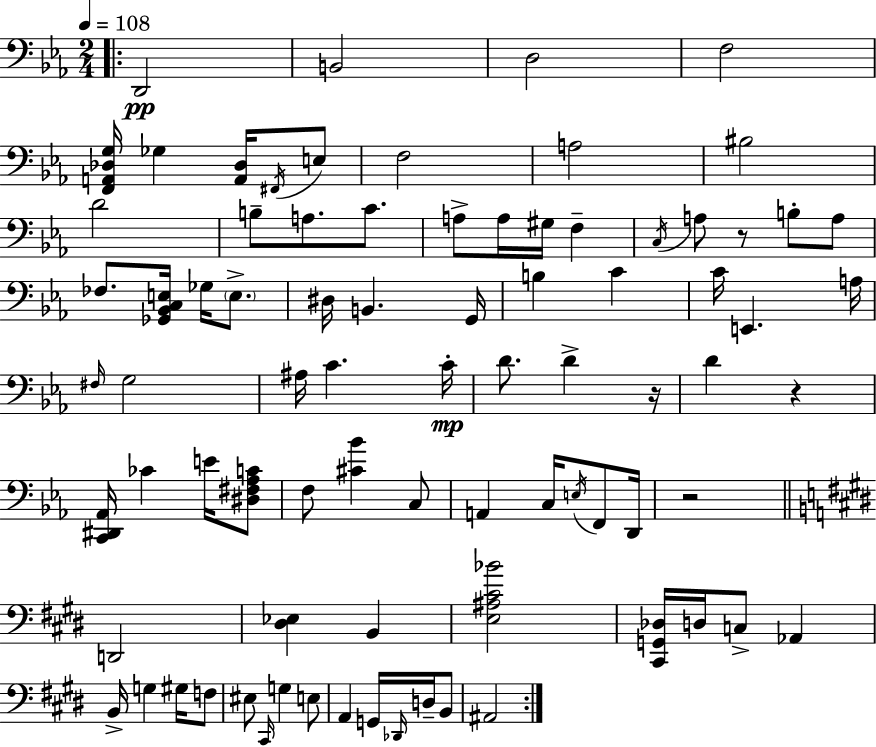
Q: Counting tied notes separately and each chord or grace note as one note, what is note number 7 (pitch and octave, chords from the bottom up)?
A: [A2,Db3]